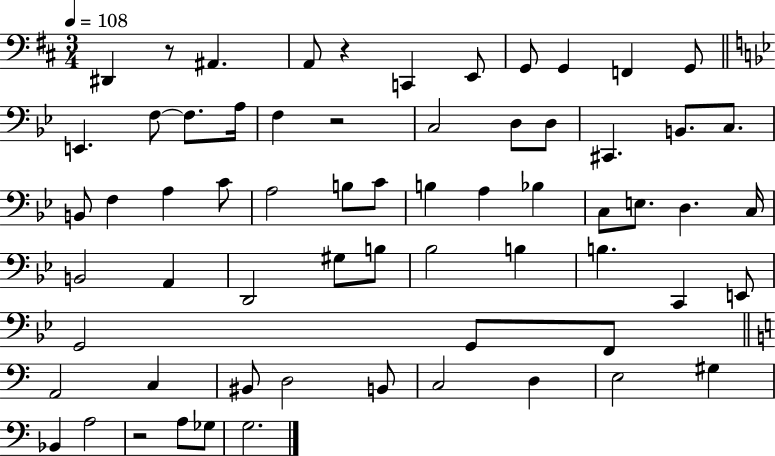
{
  \clef bass
  \numericTimeSignature
  \time 3/4
  \key d \major
  \tempo 4 = 108
  dis,4 r8 ais,4. | a,8 r4 c,4 e,8 | g,8 g,4 f,4 g,8 | \bar "||" \break \key bes \major e,4. f8~ f8. a16 | f4 r2 | c2 d8 d8 | cis,4. b,8. c8. | \break b,8 f4 a4 c'8 | a2 b8 c'8 | b4 a4 bes4 | c8 e8. d4. c16 | \break b,2 a,4 | d,2 gis8 b8 | bes2 b4 | b4. c,4 e,8 | \break g,2 g,8 f,8 | \bar "||" \break \key c \major a,2 c4 | bis,8 d2 b,8 | c2 d4 | e2 gis4 | \break bes,4 a2 | r2 a8 ges8 | g2. | \bar "|."
}